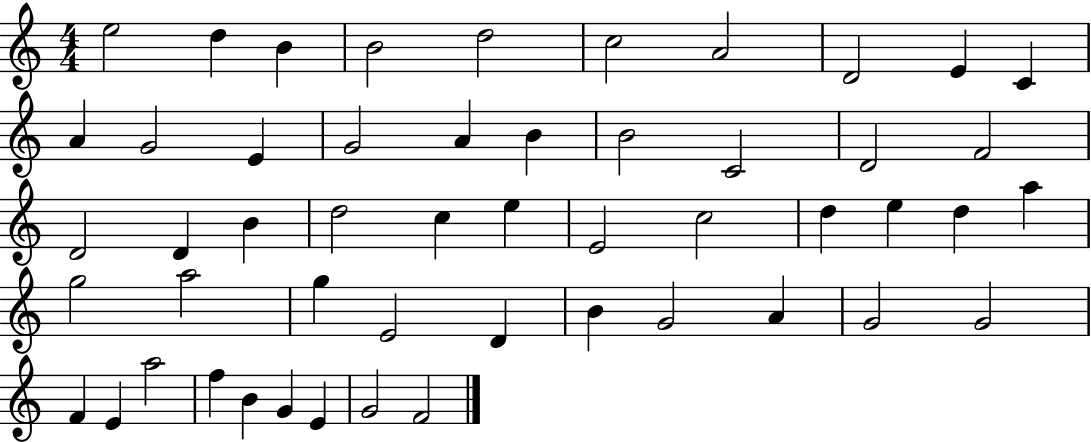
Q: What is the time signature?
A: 4/4